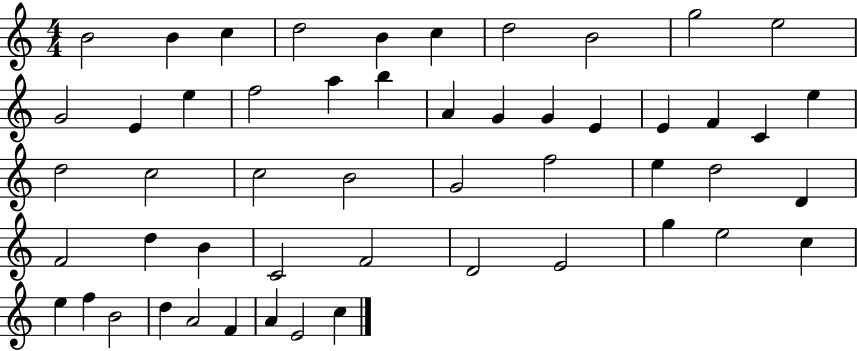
B4/h B4/q C5/q D5/h B4/q C5/q D5/h B4/h G5/h E5/h G4/h E4/q E5/q F5/h A5/q B5/q A4/q G4/q G4/q E4/q E4/q F4/q C4/q E5/q D5/h C5/h C5/h B4/h G4/h F5/h E5/q D5/h D4/q F4/h D5/q B4/q C4/h F4/h D4/h E4/h G5/q E5/h C5/q E5/q F5/q B4/h D5/q A4/h F4/q A4/q E4/h C5/q